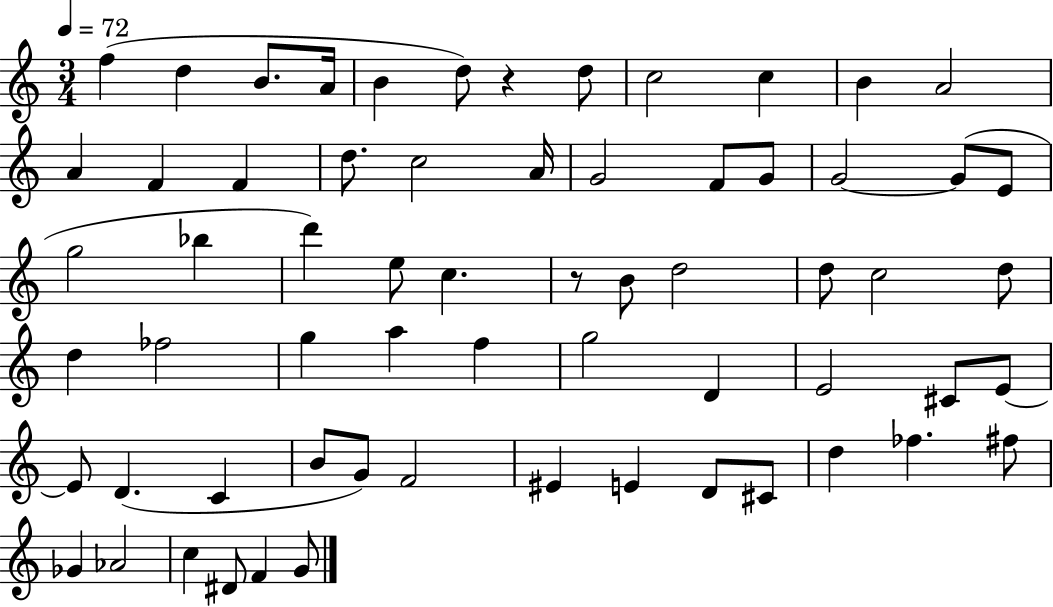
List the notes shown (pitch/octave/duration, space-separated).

F5/q D5/q B4/e. A4/s B4/q D5/e R/q D5/e C5/h C5/q B4/q A4/h A4/q F4/q F4/q D5/e. C5/h A4/s G4/h F4/e G4/e G4/h G4/e E4/e G5/h Bb5/q D6/q E5/e C5/q. R/e B4/e D5/h D5/e C5/h D5/e D5/q Fb5/h G5/q A5/q F5/q G5/h D4/q E4/h C#4/e E4/e E4/e D4/q. C4/q B4/e G4/e F4/h E#4/q E4/q D4/e C#4/e D5/q Fb5/q. F#5/e Gb4/q Ab4/h C5/q D#4/e F4/q G4/e